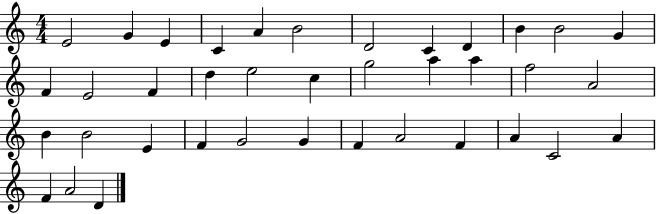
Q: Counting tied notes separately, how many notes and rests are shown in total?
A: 38